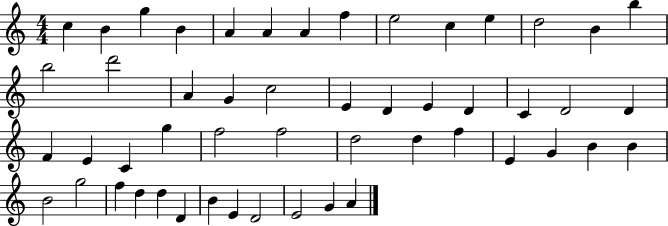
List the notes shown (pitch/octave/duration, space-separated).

C5/q B4/q G5/q B4/q A4/q A4/q A4/q F5/q E5/h C5/q E5/q D5/h B4/q B5/q B5/h D6/h A4/q G4/q C5/h E4/q D4/q E4/q D4/q C4/q D4/h D4/q F4/q E4/q C4/q G5/q F5/h F5/h D5/h D5/q F5/q E4/q G4/q B4/q B4/q B4/h G5/h F5/q D5/q D5/q D4/q B4/q E4/q D4/h E4/h G4/q A4/q